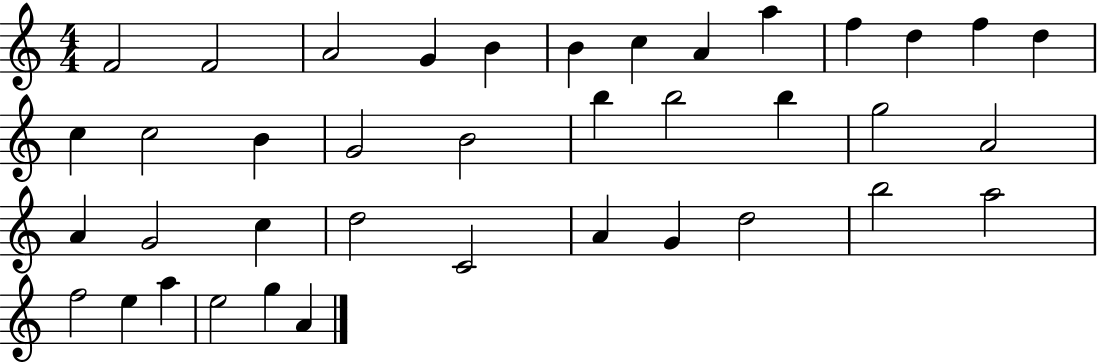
{
  \clef treble
  \numericTimeSignature
  \time 4/4
  \key c \major
  f'2 f'2 | a'2 g'4 b'4 | b'4 c''4 a'4 a''4 | f''4 d''4 f''4 d''4 | \break c''4 c''2 b'4 | g'2 b'2 | b''4 b''2 b''4 | g''2 a'2 | \break a'4 g'2 c''4 | d''2 c'2 | a'4 g'4 d''2 | b''2 a''2 | \break f''2 e''4 a''4 | e''2 g''4 a'4 | \bar "|."
}